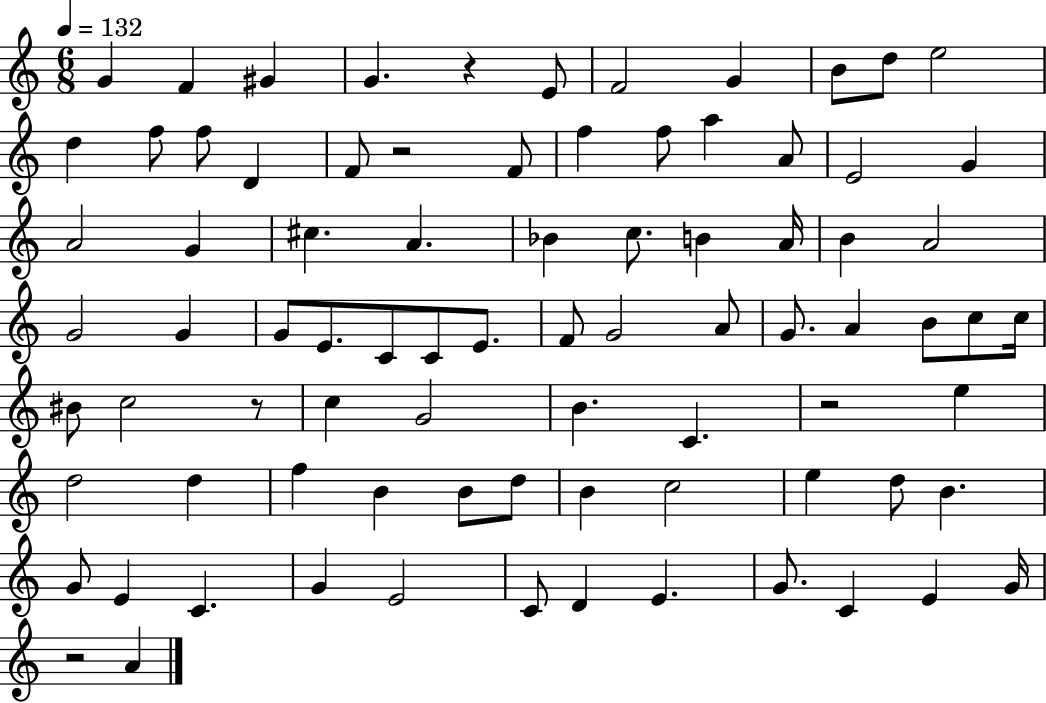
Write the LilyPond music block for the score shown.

{
  \clef treble
  \numericTimeSignature
  \time 6/8
  \key c \major
  \tempo 4 = 132
  g'4 f'4 gis'4 | g'4. r4 e'8 | f'2 g'4 | b'8 d''8 e''2 | \break d''4 f''8 f''8 d'4 | f'8 r2 f'8 | f''4 f''8 a''4 a'8 | e'2 g'4 | \break a'2 g'4 | cis''4. a'4. | bes'4 c''8. b'4 a'16 | b'4 a'2 | \break g'2 g'4 | g'8 e'8. c'8 c'8 e'8. | f'8 g'2 a'8 | g'8. a'4 b'8 c''8 c''16 | \break bis'8 c''2 r8 | c''4 g'2 | b'4. c'4. | r2 e''4 | \break d''2 d''4 | f''4 b'4 b'8 d''8 | b'4 c''2 | e''4 d''8 b'4. | \break g'8 e'4 c'4. | g'4 e'2 | c'8 d'4 e'4. | g'8. c'4 e'4 g'16 | \break r2 a'4 | \bar "|."
}